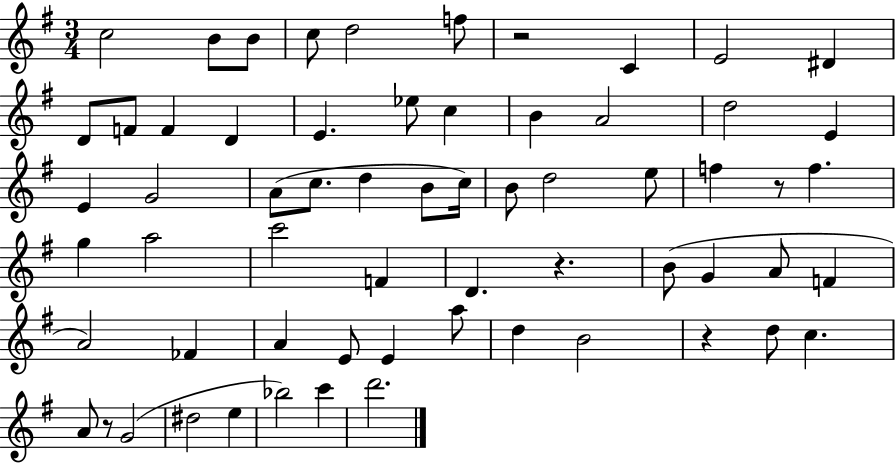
C5/h B4/e B4/e C5/e D5/h F5/e R/h C4/q E4/h D#4/q D4/e F4/e F4/q D4/q E4/q. Eb5/e C5/q B4/q A4/h D5/h E4/q E4/q G4/h A4/e C5/e. D5/q B4/e C5/s B4/e D5/h E5/e F5/q R/e F5/q. G5/q A5/h C6/h F4/q D4/q. R/q. B4/e G4/q A4/e F4/q A4/h Fb4/q A4/q E4/e E4/q A5/e D5/q B4/h R/q D5/e C5/q. A4/e R/e G4/h D#5/h E5/q Bb5/h C6/q D6/h.